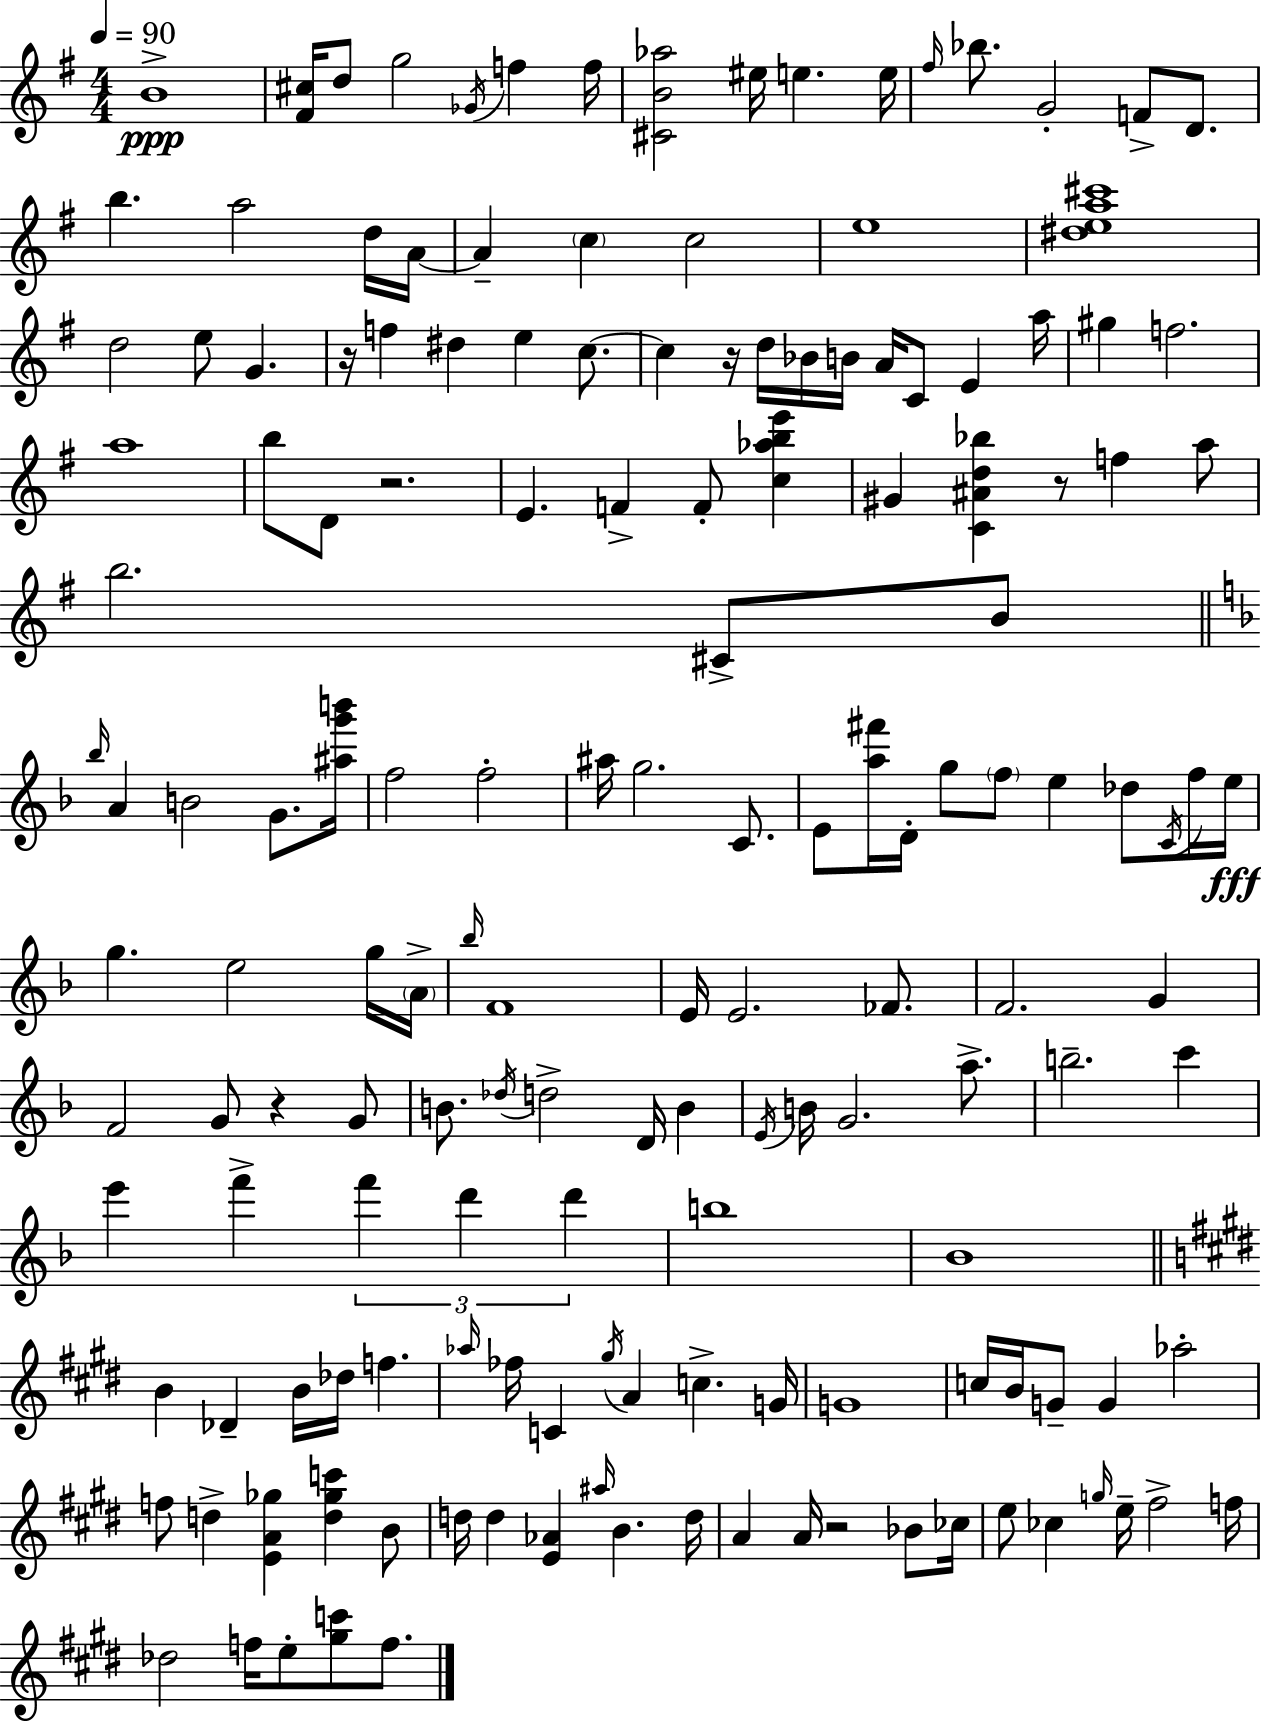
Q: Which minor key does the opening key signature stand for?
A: E minor